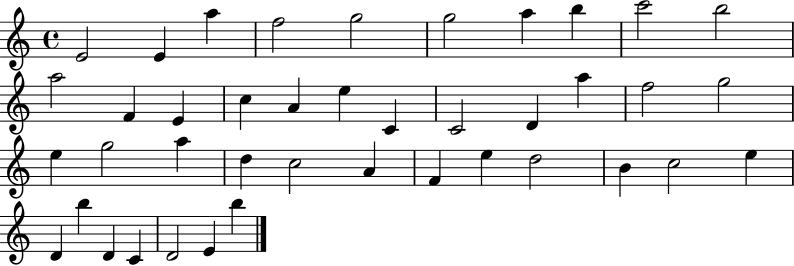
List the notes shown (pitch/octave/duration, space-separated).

E4/h E4/q A5/q F5/h G5/h G5/h A5/q B5/q C6/h B5/h A5/h F4/q E4/q C5/q A4/q E5/q C4/q C4/h D4/q A5/q F5/h G5/h E5/q G5/h A5/q D5/q C5/h A4/q F4/q E5/q D5/h B4/q C5/h E5/q D4/q B5/q D4/q C4/q D4/h E4/q B5/q